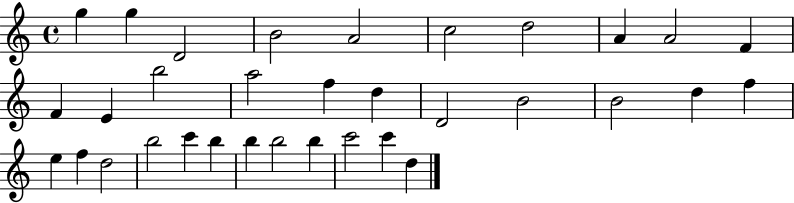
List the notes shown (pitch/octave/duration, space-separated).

G5/q G5/q D4/h B4/h A4/h C5/h D5/h A4/q A4/h F4/q F4/q E4/q B5/h A5/h F5/q D5/q D4/h B4/h B4/h D5/q F5/q E5/q F5/q D5/h B5/h C6/q B5/q B5/q B5/h B5/q C6/h C6/q D5/q